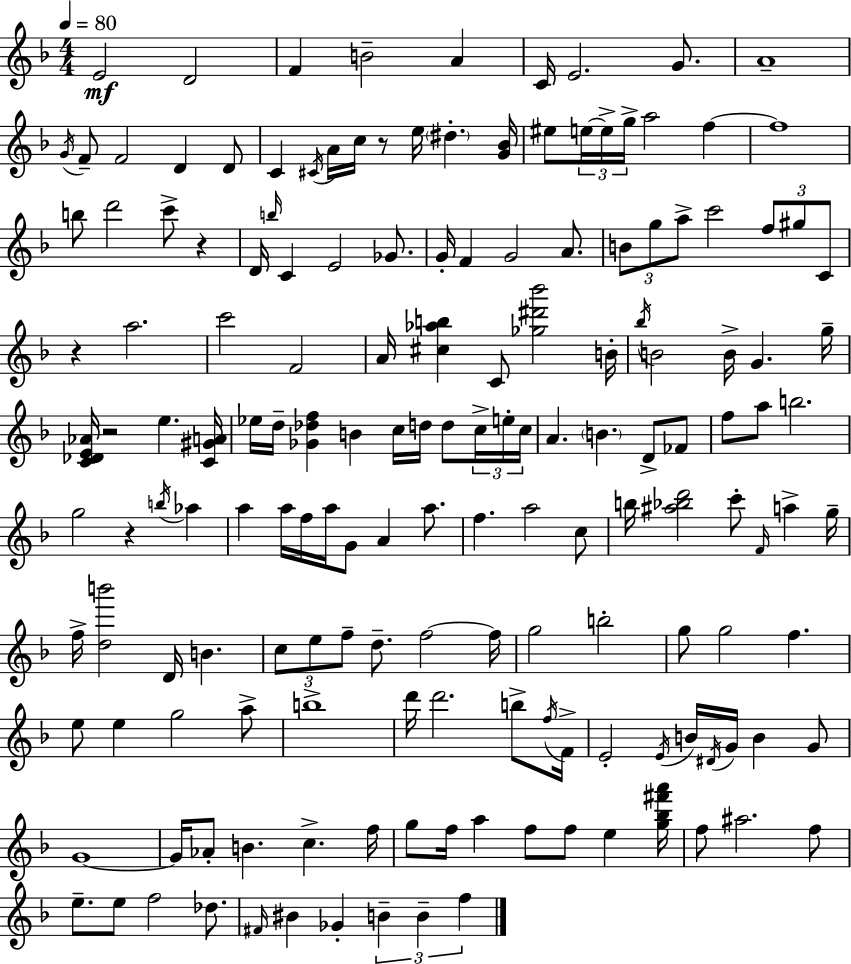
E4/h D4/h F4/q B4/h A4/q C4/s E4/h. G4/e. A4/w {G4/s} F4/e F4/h D4/q D4/e C4/q {C#4/s} A4/s C5/s R/e E5/s D#5/q. [G4,Bb4]/s E#5/e 3(E5/s E5/s G5/s) A5/h F5/q F5/w B5/e D6/h C6/e R/q D4/s {B5/s} C4/q E4/h Gb4/e. G4/s F4/q G4/h A4/e. 3(B4/e G5/e A5/e) C6/h 3(F5/e G#5/e C4/e) R/q A5/h. C6/h F4/h A4/s [C#5,Ab5,B5]/q C4/e [Gb5,D#6,Bb6]/h B4/s {Bb5/s} B4/h B4/s G4/q. G5/s [C4,Db4,E4,Ab4]/s R/h E5/q. [C4,G#4,A4]/s Eb5/s D5/s [Gb4,Db5,F5]/q B4/q C5/s D5/s D5/e 3(C5/s E5/s C5/s) A4/q. B4/q. D4/e Fb4/e F5/e A5/e B5/h. G5/h R/q {B5/s} Ab5/q A5/q A5/s F5/s A5/s G4/e A4/q A5/e. F5/q. A5/h C5/e B5/s [A#5,Bb5,D6]/h C6/e {F4/s} A5/q G5/s F5/s [D5,B6]/h D4/s B4/q. 3(C5/e E5/e F5/e) D5/e. F5/h F5/s G5/h B5/h G5/e G5/h F5/q. E5/e E5/q G5/h A5/e B5/w D6/s D6/h. B5/e {F5/s} F4/s E4/h {E4/s} B4/s {D#4/s} G4/s B4/q G4/e G4/w G4/s Ab4/e B4/q. C5/q. F5/s G5/e F5/s A5/q F5/e F5/e E5/q [G5,Bb5,F#6,A6]/s F5/e A#5/h. F5/e E5/e. E5/e F5/h Db5/e. {F#4/s} B#4/q Gb4/q 3(B4/q B4/q F5/q)